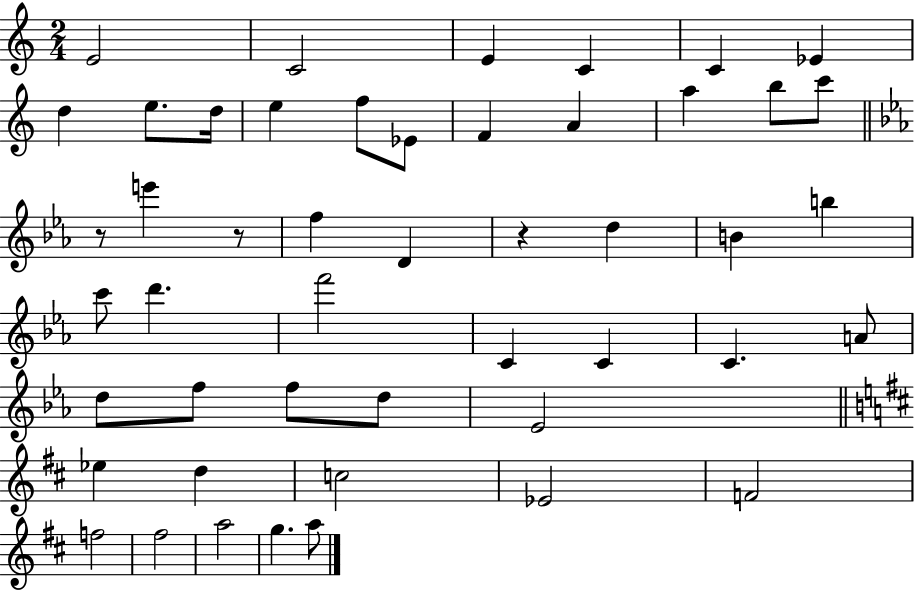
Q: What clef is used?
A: treble